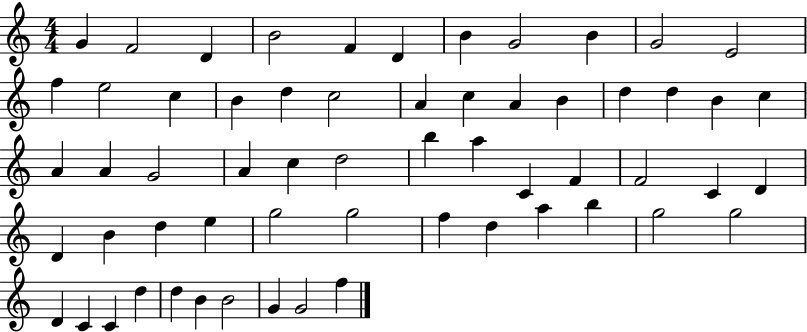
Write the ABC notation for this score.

X:1
T:
M:4/4
L:1/8
K:C
G2 F4 D2 | B4 F2 D2 | B2 G4 B2 | G4 E4 |
f2 e4 c2 | B2 d2 c4 | A2 c2 A2 B2 | d2 d2 B2 c2 |
A2 A2 G4 | A2 c2 d4 | b2 a2 C2 F2 | F4 C2 D2 |
D2 B2 d2 e2 | g4 g4 | f2 d2 a2 b2 | g4 g4 |
D2 C2 C2 d2 | d2 B2 B4 | G2 G4 f2 |]